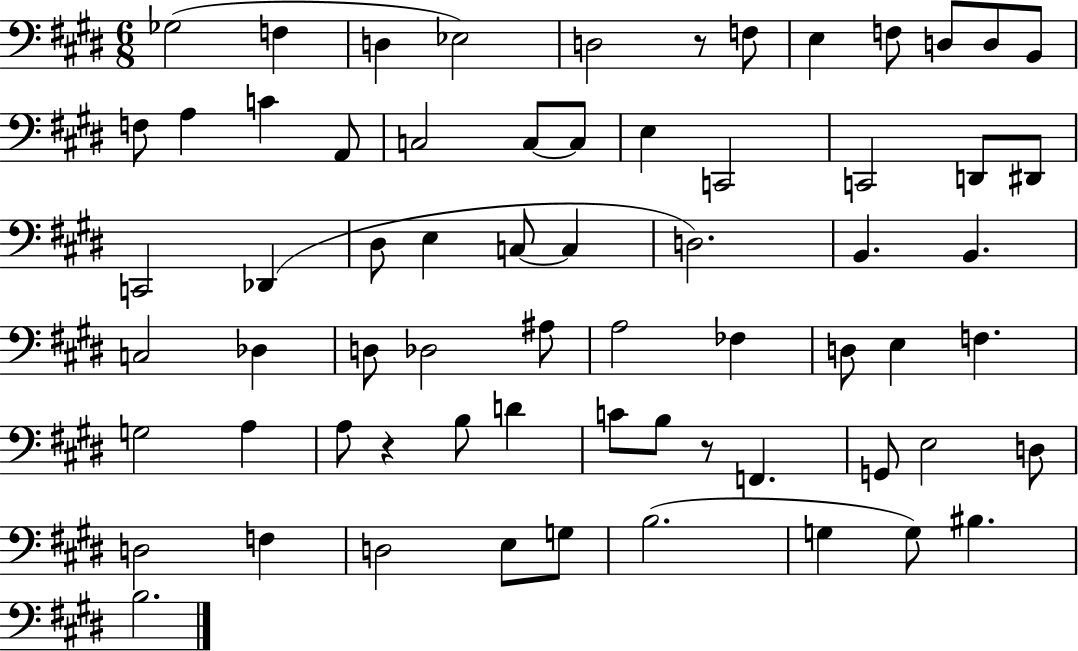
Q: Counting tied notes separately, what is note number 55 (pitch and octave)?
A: F3